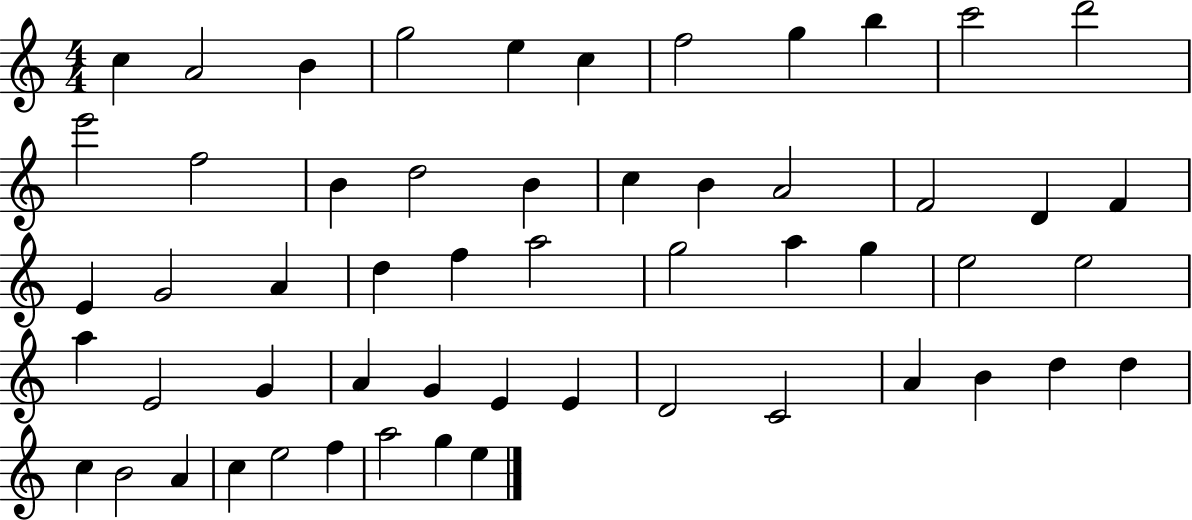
C5/q A4/h B4/q G5/h E5/q C5/q F5/h G5/q B5/q C6/h D6/h E6/h F5/h B4/q D5/h B4/q C5/q B4/q A4/h F4/h D4/q F4/q E4/q G4/h A4/q D5/q F5/q A5/h G5/h A5/q G5/q E5/h E5/h A5/q E4/h G4/q A4/q G4/q E4/q E4/q D4/h C4/h A4/q B4/q D5/q D5/q C5/q B4/h A4/q C5/q E5/h F5/q A5/h G5/q E5/q